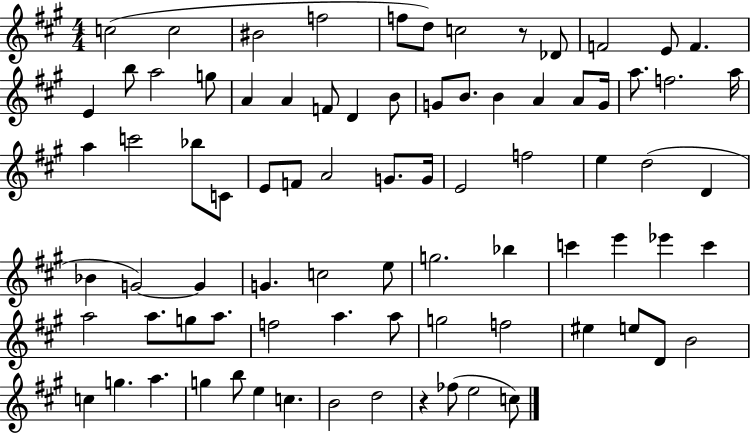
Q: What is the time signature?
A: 4/4